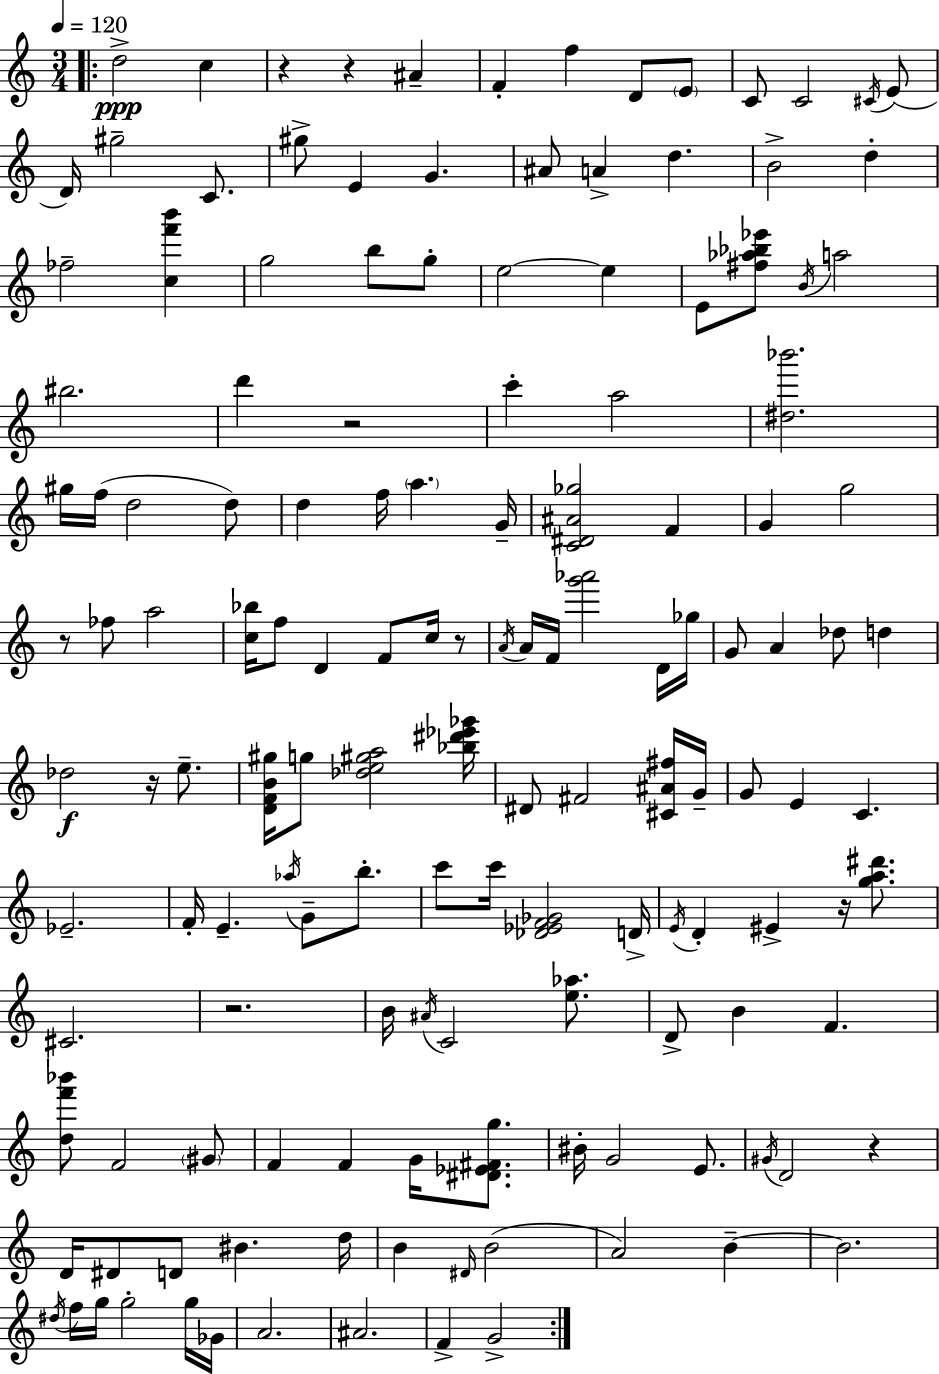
{
  \clef treble
  \numericTimeSignature
  \time 3/4
  \key c \major
  \tempo 4 = 120
  \repeat volta 2 { \bar ".|:" d''2->\ppp c''4 | r4 r4 ais'4-- | f'4-. f''4 d'8 \parenthesize e'8 | c'8 c'2 \acciaccatura { cis'16 }( e'8 | \break d'16) gis''2-- c'8. | gis''8-> e'4 g'4. | ais'8 a'4-> d''4. | b'2-> d''4-. | \break fes''2-- <c'' f''' b'''>4 | g''2 b''8 g''8-. | e''2~ e''4 | e'8 <fis'' aes'' bes'' ees'''>8 \acciaccatura { b'16 } a''2 | \break bis''2. | d'''4 r2 | c'''4-. a''2 | <dis'' bes'''>2. | \break gis''16 f''16( d''2 d''8) | d''4 f''16 \parenthesize a''4. g'16-- | <c' dis' ais' ges''>2 f'4 | g'4 g''2 | \break r8 fes''8 a''2 | <c'' bes''>16 f''8 d'4 f'8 c''16 r8 | \acciaccatura { a'16 } a'16 f'16 <g''' aes'''>2 d'16 ges''16 | g'8 a'4 des''8 d''4 | \break des''2\f r16 e''8.-- | <d' f' b' gis''>16 g''8 <des'' e'' gis'' a''>2 <bes'' dis''' ees''' ges'''>16 | dis'8 fis'2 <cis' ais' fis''>16 g'16-- | g'8 e'4 c'4. | \break ees'2.-- | f'16-. e'4.-- \acciaccatura { aes''16 } g'8-- b''8.-. | c'''8 c'''16 <des' ees' f' ges'>2 d'16-> | \acciaccatura { e'16 } d'4-. eis'4-> r16 <g'' a'' dis'''>8. | \break cis'2. | r2. | b'16 \acciaccatura { ais'16 } c'2 <e'' aes''>8. | d'8-> b'4 f'4. | \break <d'' f''' bes'''>8 f'2 \parenthesize gis'8 | f'4 f'4 g'16 <dis' ees' fis' g''>8. | bis'16-. g'2 e'8. | \acciaccatura { gis'16 } d'2 r4 | \break d'16 dis'8 d'8 bis'4. d''16 | b'4 \grace { dis'16 }( b'2 | a'2) b'4--~ | b'2. | \break \acciaccatura { dis''16 } f''16 g''16 g''2-. g''16 ges'16 | a'2. | ais'2. | f'4-> g'2-> | \break }
}